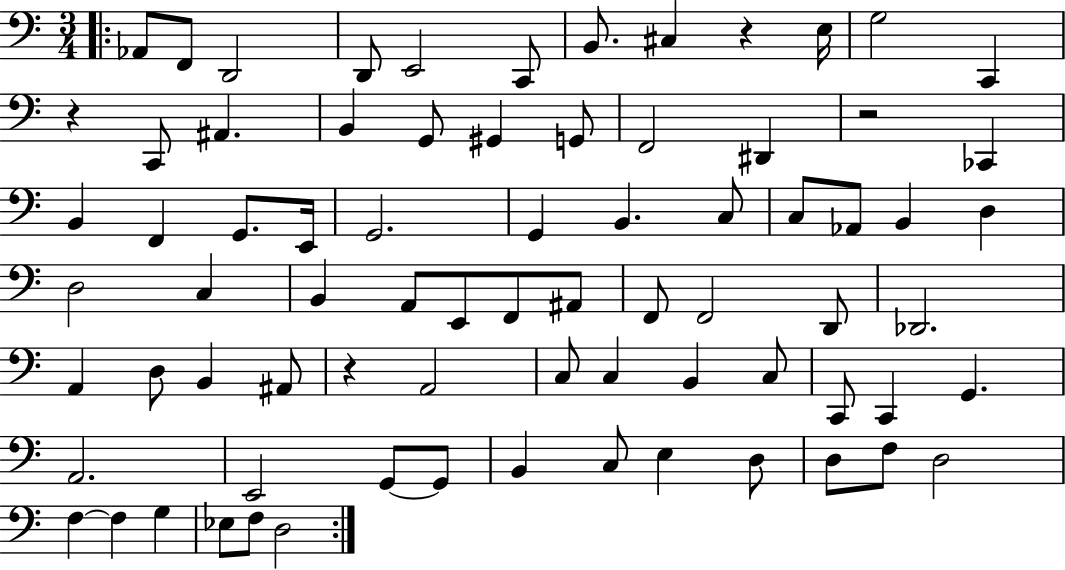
Ab2/e F2/e D2/h D2/e E2/h C2/e B2/e. C#3/q R/q E3/s G3/h C2/q R/q C2/e A#2/q. B2/q G2/e G#2/q G2/e F2/h D#2/q R/h Cb2/q B2/q F2/q G2/e. E2/s G2/h. G2/q B2/q. C3/e C3/e Ab2/e B2/q D3/q D3/h C3/q B2/q A2/e E2/e F2/e A#2/e F2/e F2/h D2/e Db2/h. A2/q D3/e B2/q A#2/e R/q A2/h C3/e C3/q B2/q C3/e C2/e C2/q G2/q. A2/h. E2/h G2/e G2/e B2/q C3/e E3/q D3/e D3/e F3/e D3/h F3/q F3/q G3/q Eb3/e F3/e D3/h